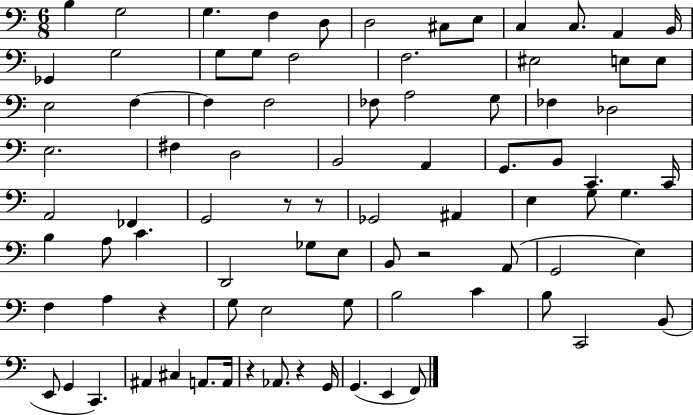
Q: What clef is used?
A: bass